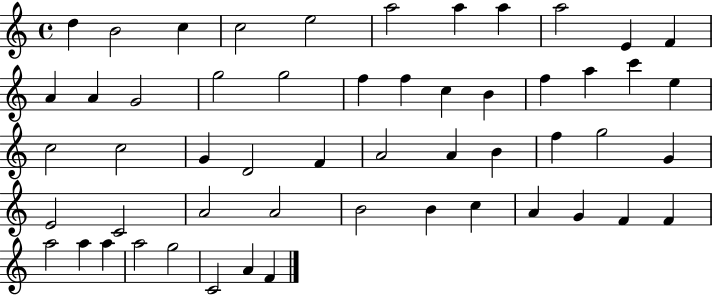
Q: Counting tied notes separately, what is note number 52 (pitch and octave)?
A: C4